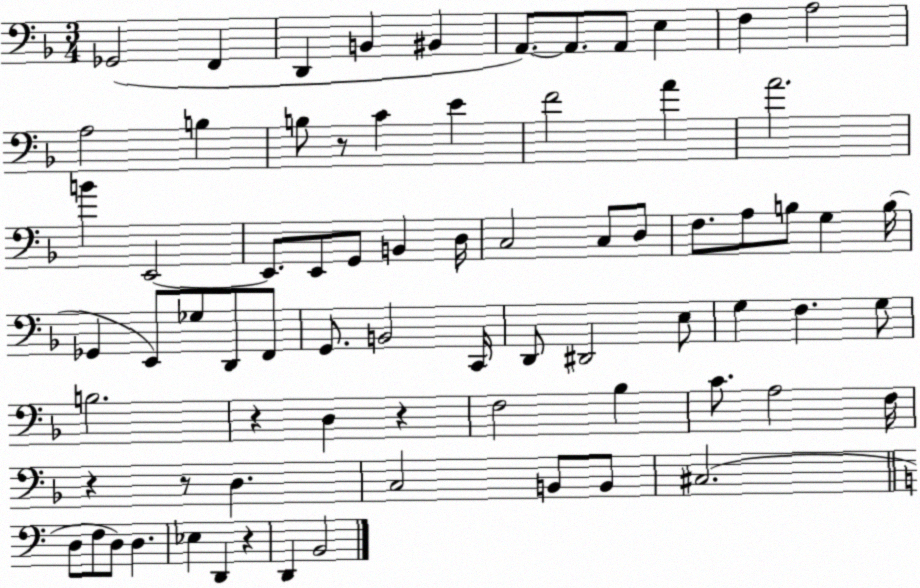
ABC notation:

X:1
T:
M:3/4
L:1/8
K:F clef=bass
(_G,,4 F,,2 | D,,2 =B,,2 ^B,,2 | A,,3/2-) A,,3/2 A,, E,2 | F,2 A,4 |
A,4 =B,2 | =B, z C2 E2 | F4 A2 | A6 |
=B2 E,,4- | E,,3/2 E,, G,, =B,,2 D,/2 | C,4 C, D, | F,3/2 A, =B, G,2 (=B,/2 |
_G,,2 E,,) _G, D,, F,, | G,,3/2 =B,,4 C,,/2 | D,, ^D,,4 E, | G,2 F,3 G, |
=B,6 | z2 D,2 z2 | F,4 B,2 | C3/2 A,4 F,/2 |
z2 z D,3 | C,4 =B,, =B,, | (^C,6 ||
K:Am clef=bass
D, F, D,) D,3 | _E,2 D,,2 z2 | D,,2 B,,4 |]